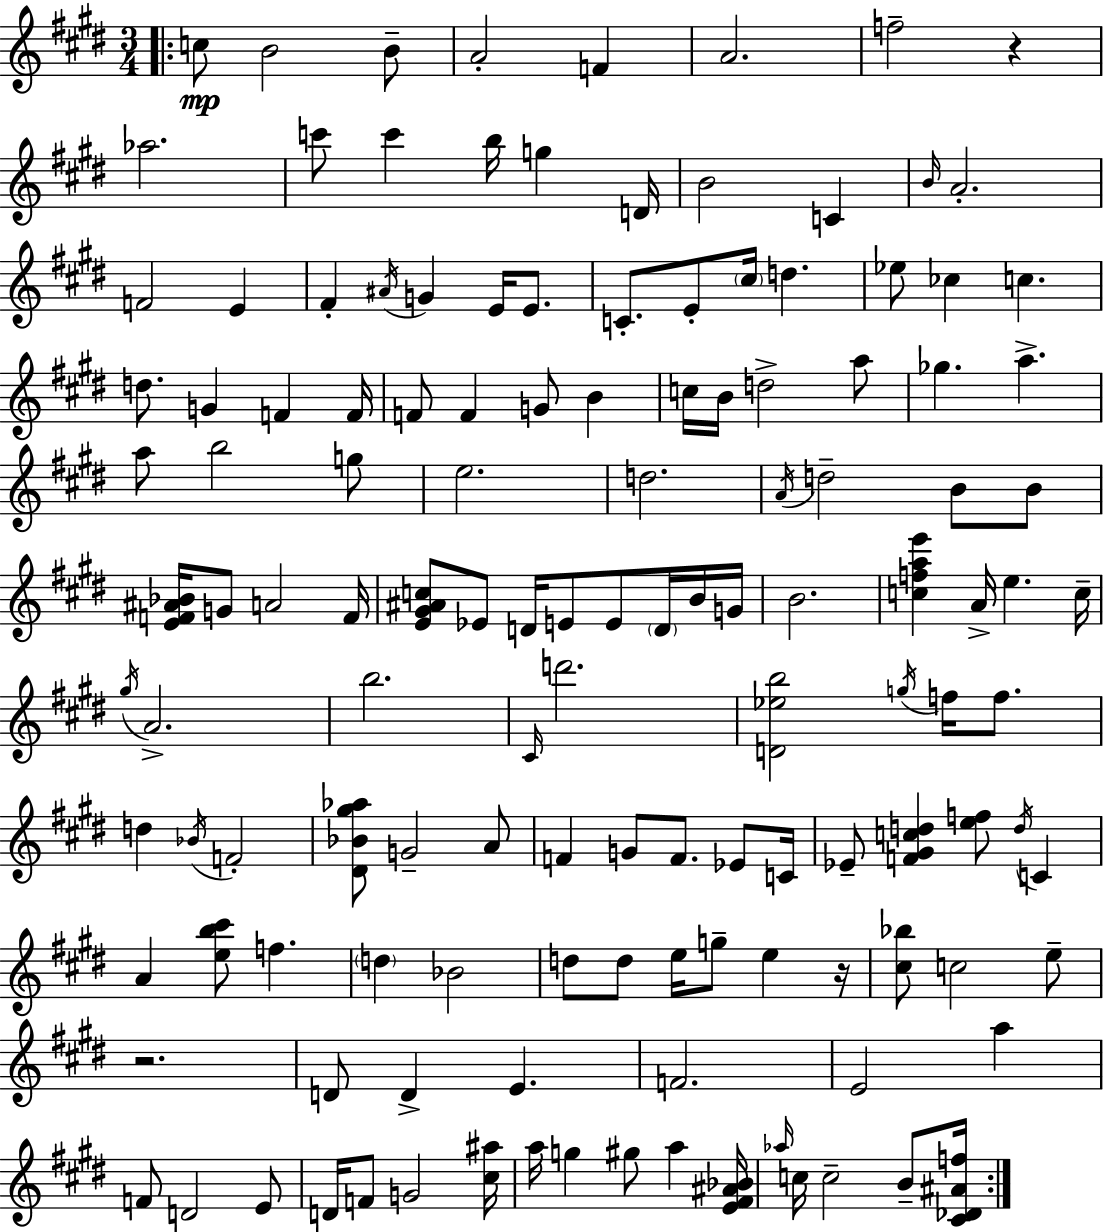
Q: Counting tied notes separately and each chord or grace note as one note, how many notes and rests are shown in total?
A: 135